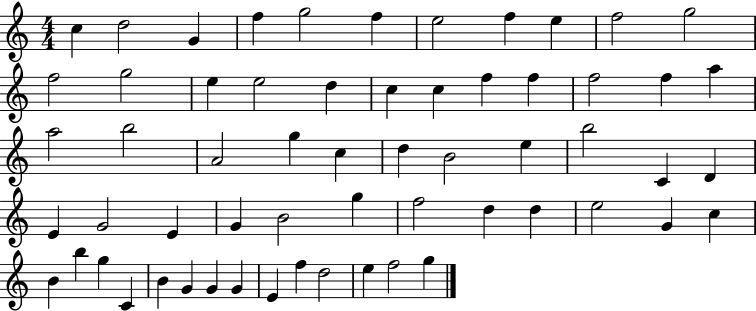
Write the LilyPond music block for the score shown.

{
  \clef treble
  \numericTimeSignature
  \time 4/4
  \key c \major
  c''4 d''2 g'4 | f''4 g''2 f''4 | e''2 f''4 e''4 | f''2 g''2 | \break f''2 g''2 | e''4 e''2 d''4 | c''4 c''4 f''4 f''4 | f''2 f''4 a''4 | \break a''2 b''2 | a'2 g''4 c''4 | d''4 b'2 e''4 | b''2 c'4 d'4 | \break e'4 g'2 e'4 | g'4 b'2 g''4 | f''2 d''4 d''4 | e''2 g'4 c''4 | \break b'4 b''4 g''4 c'4 | b'4 g'4 g'4 g'4 | e'4 f''4 d''2 | e''4 f''2 g''4 | \break \bar "|."
}